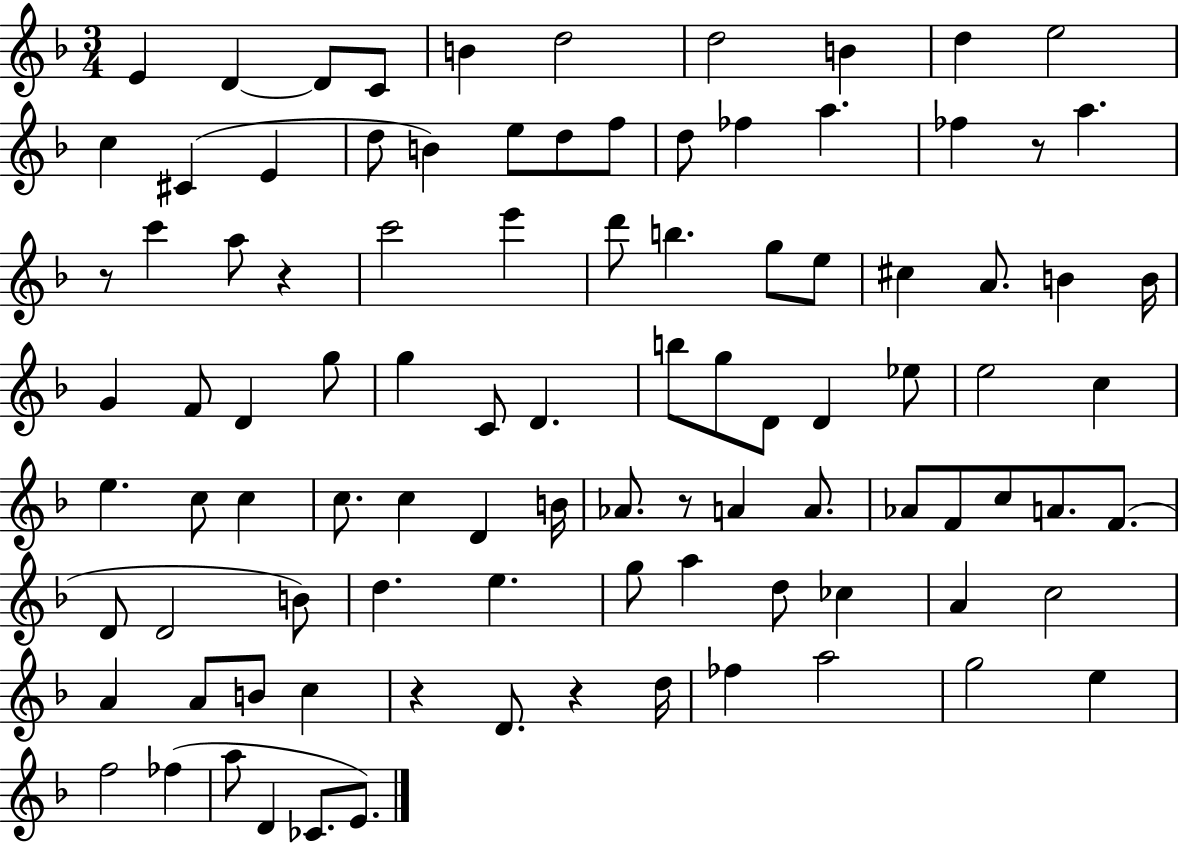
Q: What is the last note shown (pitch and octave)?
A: E4